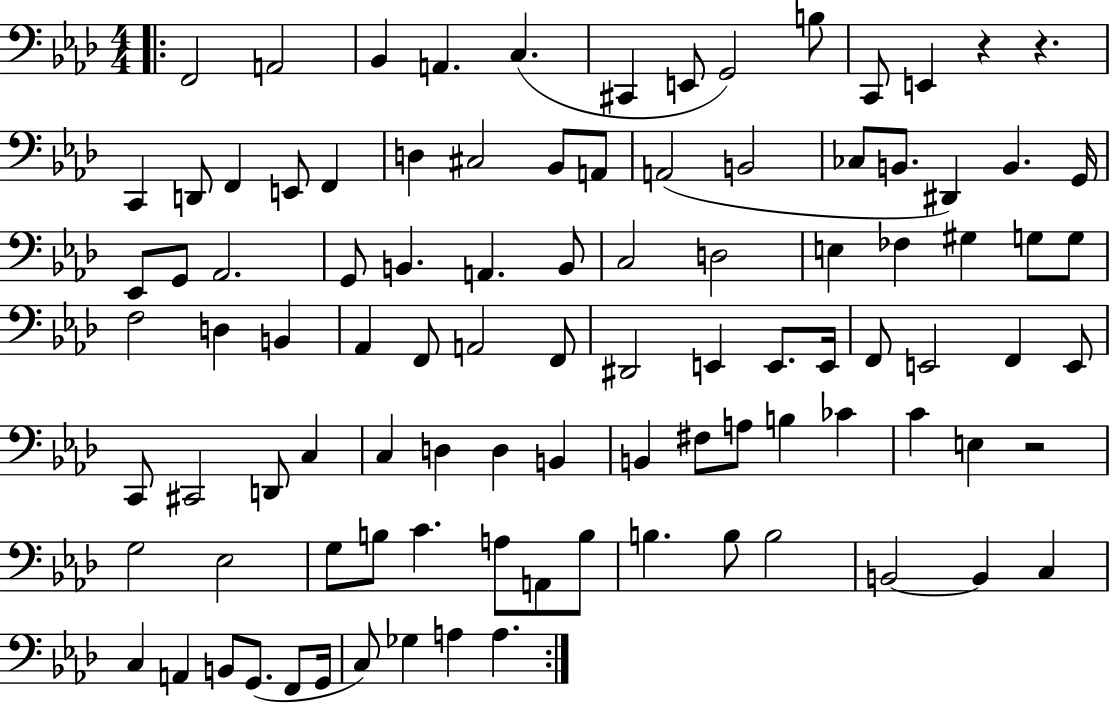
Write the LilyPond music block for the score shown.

{
  \clef bass
  \numericTimeSignature
  \time 4/4
  \key aes \major
  \repeat volta 2 { \bar ".|:" f,2 a,2 | bes,4 a,4. c4.( | cis,4 e,8 g,2) b8 | c,8 e,4 r4 r4. | \break c,4 d,8 f,4 e,8 f,4 | d4 cis2 bes,8 a,8 | a,2( b,2 | ces8 b,8. dis,4) b,4. g,16 | \break ees,8 g,8 aes,2. | g,8 b,4. a,4. b,8 | c2 d2 | e4 fes4 gis4 g8 g8 | \break f2 d4 b,4 | aes,4 f,8 a,2 f,8 | dis,2 e,4 e,8. e,16 | f,8 e,2 f,4 e,8 | \break c,8 cis,2 d,8 c4 | c4 d4 d4 b,4 | b,4 fis8 a8 b4 ces'4 | c'4 e4 r2 | \break g2 ees2 | g8 b8 c'4. a8 a,8 b8 | b4. b8 b2 | b,2~ b,4 c4 | \break c4 a,4 b,8 g,8.( f,8 g,16 | c8) ges4 a4 a4. | }
}